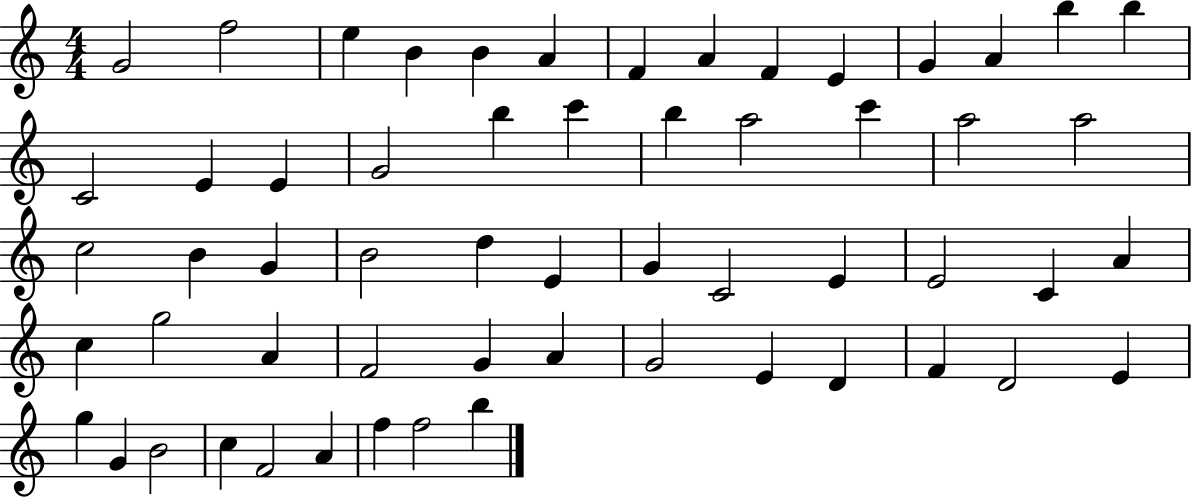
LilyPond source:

{
  \clef treble
  \numericTimeSignature
  \time 4/4
  \key c \major
  g'2 f''2 | e''4 b'4 b'4 a'4 | f'4 a'4 f'4 e'4 | g'4 a'4 b''4 b''4 | \break c'2 e'4 e'4 | g'2 b''4 c'''4 | b''4 a''2 c'''4 | a''2 a''2 | \break c''2 b'4 g'4 | b'2 d''4 e'4 | g'4 c'2 e'4 | e'2 c'4 a'4 | \break c''4 g''2 a'4 | f'2 g'4 a'4 | g'2 e'4 d'4 | f'4 d'2 e'4 | \break g''4 g'4 b'2 | c''4 f'2 a'4 | f''4 f''2 b''4 | \bar "|."
}